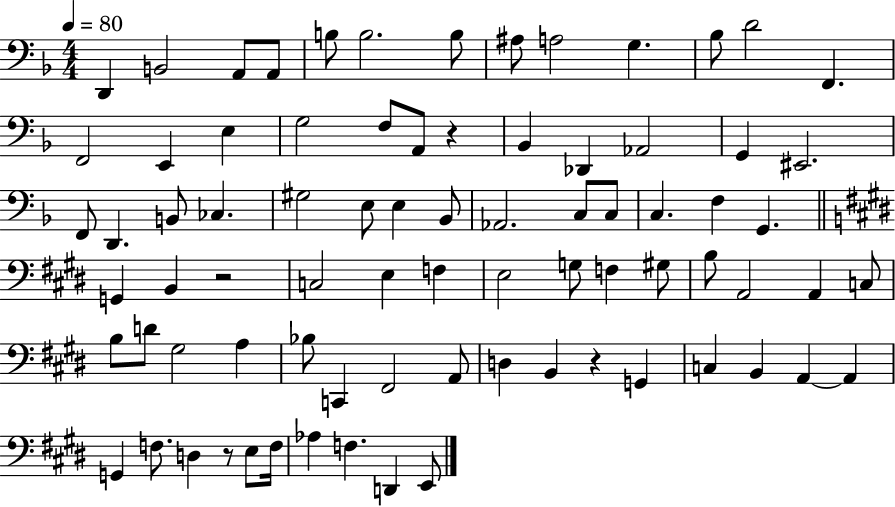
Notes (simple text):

D2/q B2/h A2/e A2/e B3/e B3/h. B3/e A#3/e A3/h G3/q. Bb3/e D4/h F2/q. F2/h E2/q E3/q G3/h F3/e A2/e R/q Bb2/q Db2/q Ab2/h G2/q E#2/h. F2/e D2/q. B2/e Cb3/q. G#3/h E3/e E3/q Bb2/e Ab2/h. C3/e C3/e C3/q. F3/q G2/q. G2/q B2/q R/h C3/h E3/q F3/q E3/h G3/e F3/q G#3/e B3/e A2/h A2/q C3/e B3/e D4/e G#3/h A3/q Bb3/e C2/q F#2/h A2/e D3/q B2/q R/q G2/q C3/q B2/q A2/q A2/q G2/q F3/e. D3/q R/e E3/e F3/s Ab3/q F3/q. D2/q E2/e